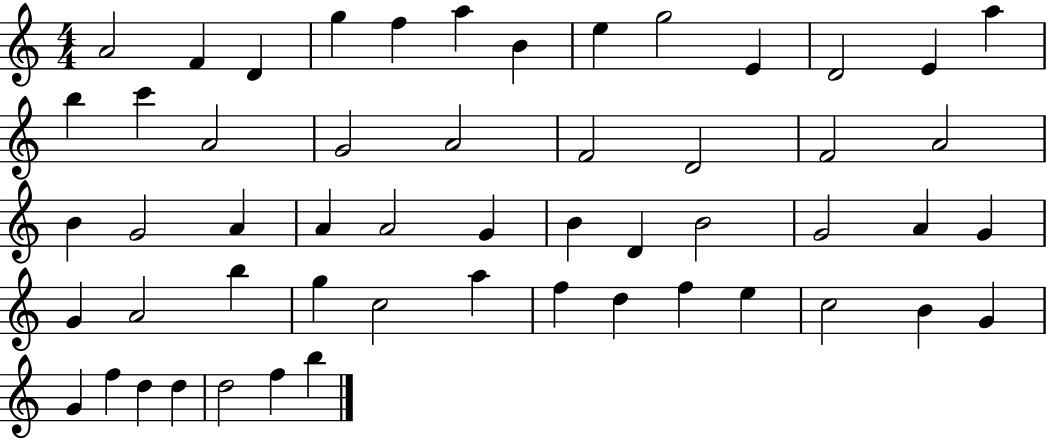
A4/h F4/q D4/q G5/q F5/q A5/q B4/q E5/q G5/h E4/q D4/h E4/q A5/q B5/q C6/q A4/h G4/h A4/h F4/h D4/h F4/h A4/h B4/q G4/h A4/q A4/q A4/h G4/q B4/q D4/q B4/h G4/h A4/q G4/q G4/q A4/h B5/q G5/q C5/h A5/q F5/q D5/q F5/q E5/q C5/h B4/q G4/q G4/q F5/q D5/q D5/q D5/h F5/q B5/q